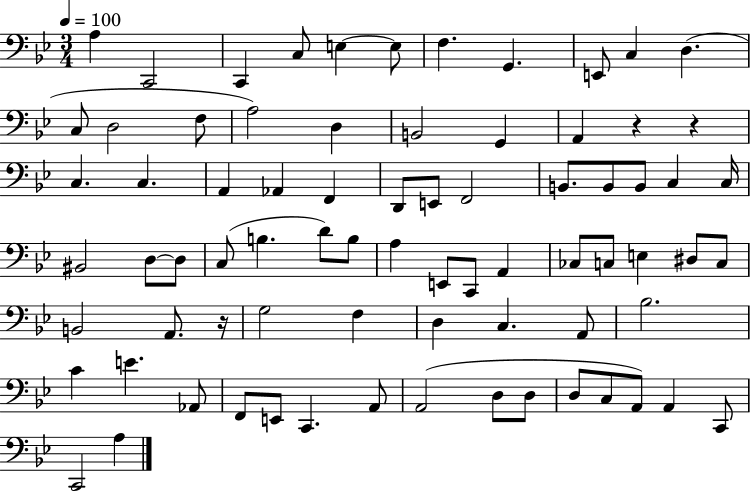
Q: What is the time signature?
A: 3/4